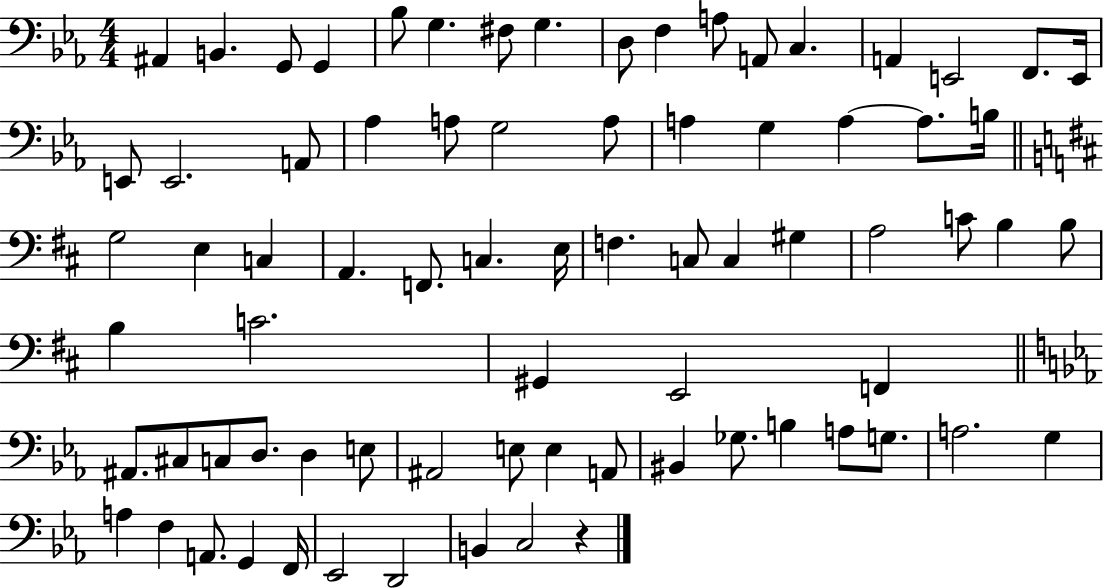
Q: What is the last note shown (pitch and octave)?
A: C3